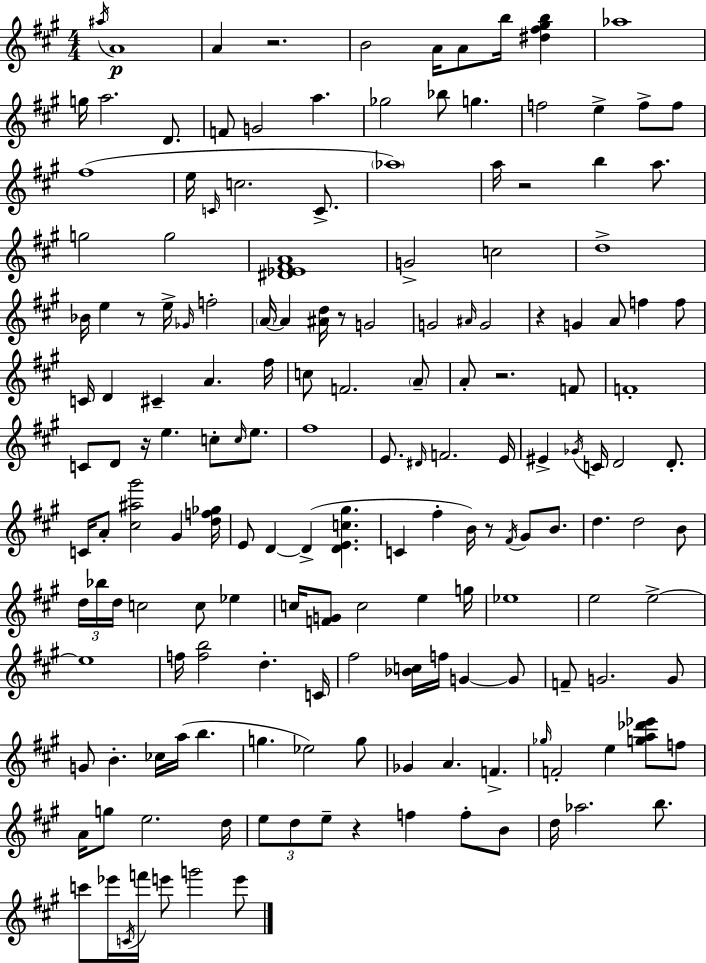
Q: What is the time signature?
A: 4/4